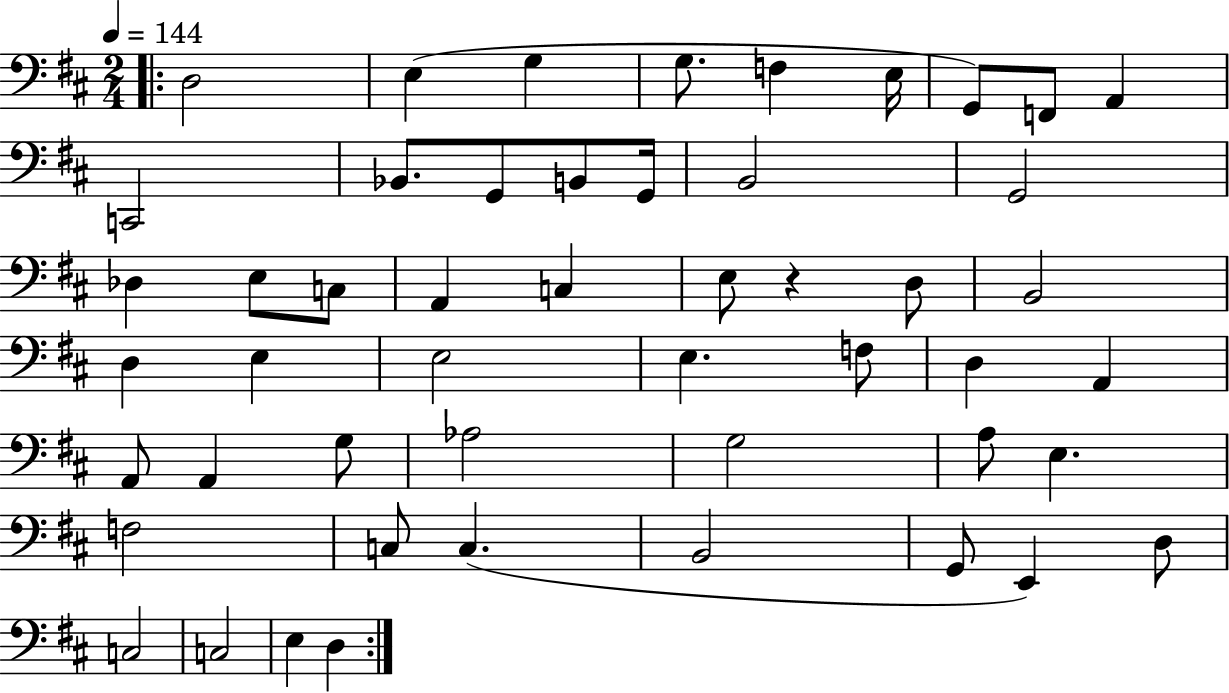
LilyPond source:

{
  \clef bass
  \numericTimeSignature
  \time 2/4
  \key d \major
  \tempo 4 = 144
  \repeat volta 2 { \bar ".|:" d2 | e4( g4 | g8. f4 e16 | g,8) f,8 a,4 | \break c,2 | bes,8. g,8 b,8 g,16 | b,2 | g,2 | \break des4 e8 c8 | a,4 c4 | e8 r4 d8 | b,2 | \break d4 e4 | e2 | e4. f8 | d4 a,4 | \break a,8 a,4 g8 | aes2 | g2 | a8 e4. | \break f2 | c8 c4.( | b,2 | g,8 e,4) d8 | \break c2 | c2 | e4 d4 | }
}